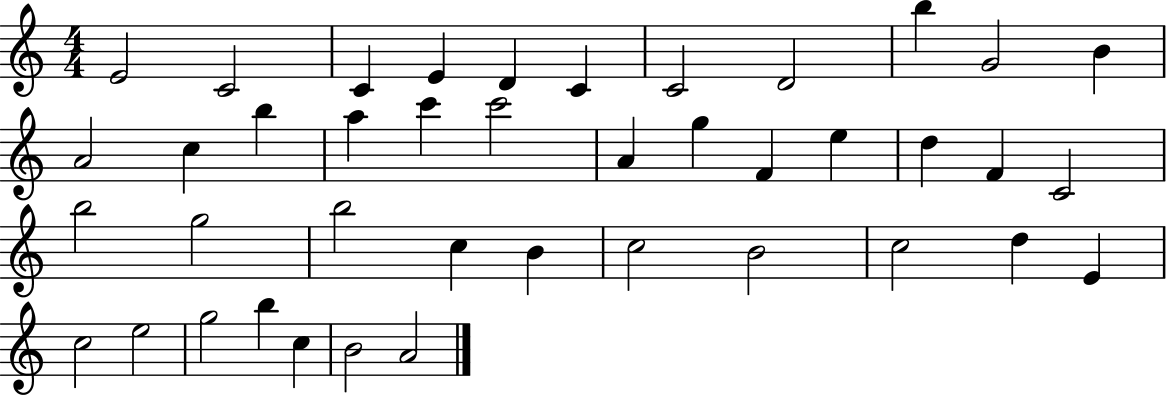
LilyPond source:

{
  \clef treble
  \numericTimeSignature
  \time 4/4
  \key c \major
  e'2 c'2 | c'4 e'4 d'4 c'4 | c'2 d'2 | b''4 g'2 b'4 | \break a'2 c''4 b''4 | a''4 c'''4 c'''2 | a'4 g''4 f'4 e''4 | d''4 f'4 c'2 | \break b''2 g''2 | b''2 c''4 b'4 | c''2 b'2 | c''2 d''4 e'4 | \break c''2 e''2 | g''2 b''4 c''4 | b'2 a'2 | \bar "|."
}